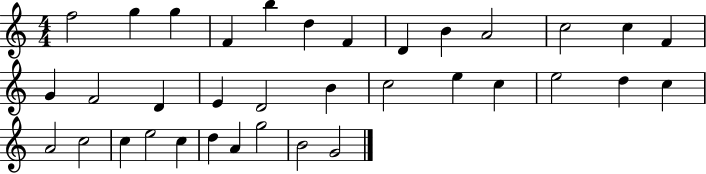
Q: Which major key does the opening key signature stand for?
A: C major